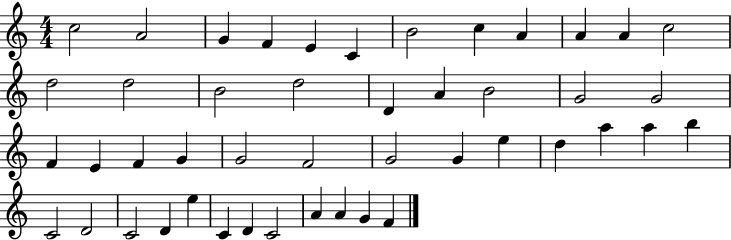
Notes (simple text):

C5/h A4/h G4/q F4/q E4/q C4/q B4/h C5/q A4/q A4/q A4/q C5/h D5/h D5/h B4/h D5/h D4/q A4/q B4/h G4/h G4/h F4/q E4/q F4/q G4/q G4/h F4/h G4/h G4/q E5/q D5/q A5/q A5/q B5/q C4/h D4/h C4/h D4/q E5/q C4/q D4/q C4/h A4/q A4/q G4/q F4/q